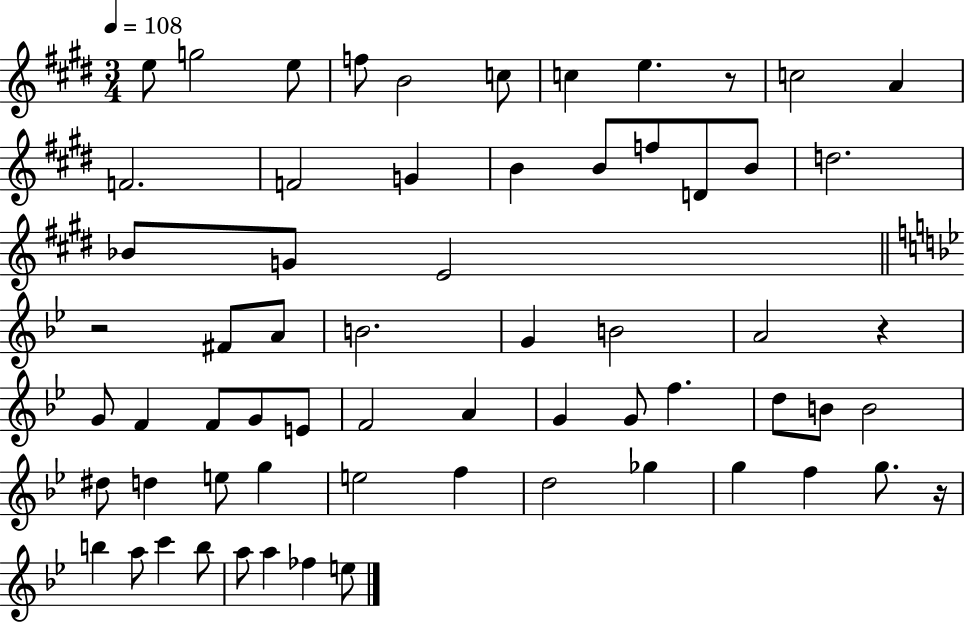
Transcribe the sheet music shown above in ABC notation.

X:1
T:
M:3/4
L:1/8
Q:1/4=108
K:E
e =g4 e | =f B4 =c | =c2 e3 z | =c4 A2 |
=F6 | =F4 =G2 | B2 B =f =D B | =d6 |
_B =G E4 ||
K:Gm
z4 ^F A | =B6 | G2 =B4 | A4 z2 |
G F2 F G =E | F4 A2 | G2 G f3 | d =B =B4 |
^d =d2 =e g2 | =e4 f2 | d4 _g2 | g2 f2 g3/2 z/2 |
=b2 a c'2 =b | a a2 _f2 =e |]